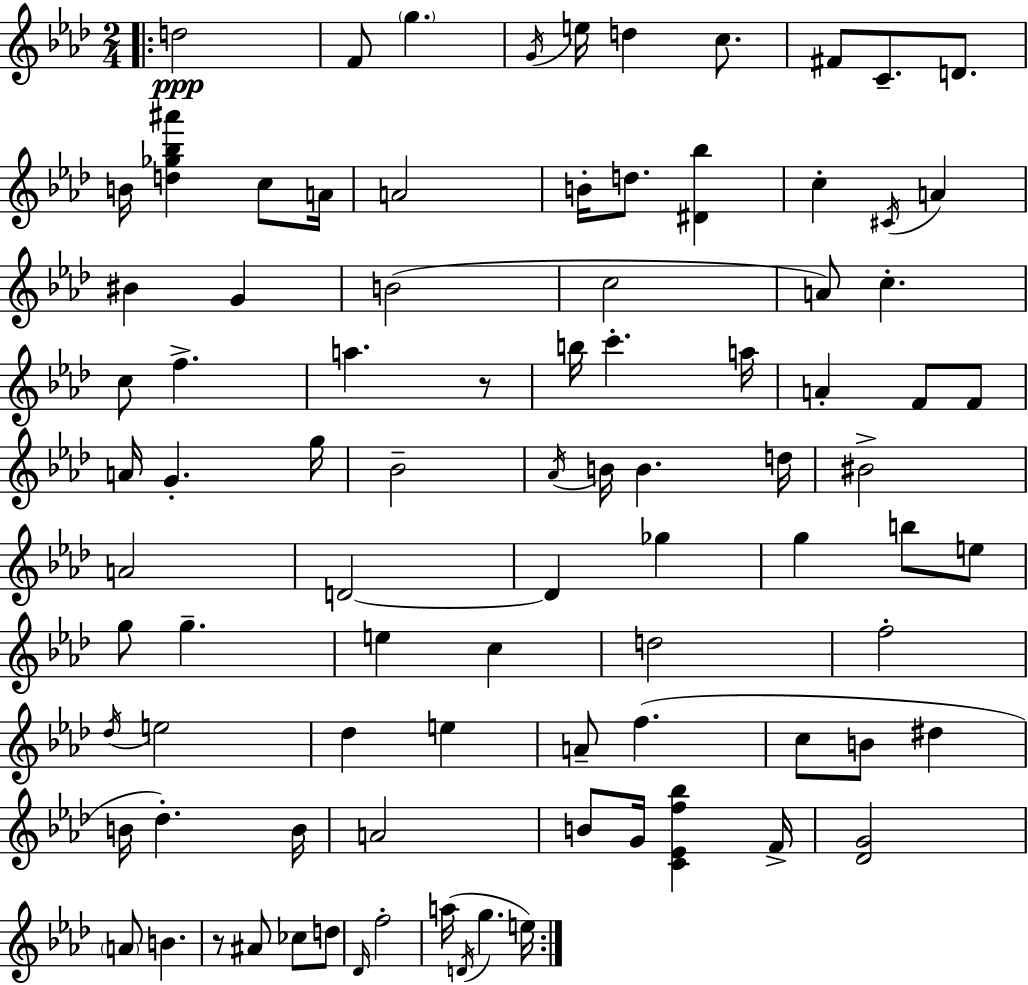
{
  \clef treble
  \numericTimeSignature
  \time 2/4
  \key f \minor
  \repeat volta 2 { \bar ".|:" d''2\ppp | f'8 \parenthesize g''4. | \acciaccatura { g'16 } e''16 d''4 c''8. | fis'8 c'8.-- d'8. | \break b'16 <d'' ges'' bes'' ais'''>4 c''8 a'16 | a'2 | b'16-. d''8. <dis' bes''>4 | c''4-. \acciaccatura { cis'16 } a'4 | \break bis'4 g'4 | b'2( | c''2 | a'8) c''4.-. | \break c''8 f''4.-> | a''4. r8 | b''16 c'''4.-. a''16 | a'4-. f'8 f'8 | \break a'16 g'4.-. g''16 | bes'2-- | \acciaccatura { aes'16 } b'16 b'4. d''16 | bis'2-> | \break a'2 | d'2~ | d'4 ges''4 | g''4 b''8 e''8 | \break g''8 g''4.-- | e''4 c''4 | d''2 | f''2-. | \break \acciaccatura { des''16 } e''2 | des''4 e''4 | a'8-- f''4.( | c''8 b'8 dis''4 | \break b'16 des''4.-.) b'16 | a'2 | b'8 g'16 <c' ees' f'' bes''>4 f'16-> | <des' g'>2 | \break \parenthesize a'8 b'4. | r8 ais'8 ces''8 d''8 | \grace { des'16 } f''2-. | a''16( \acciaccatura { d'16 } g''4. e''16) | \break }
}